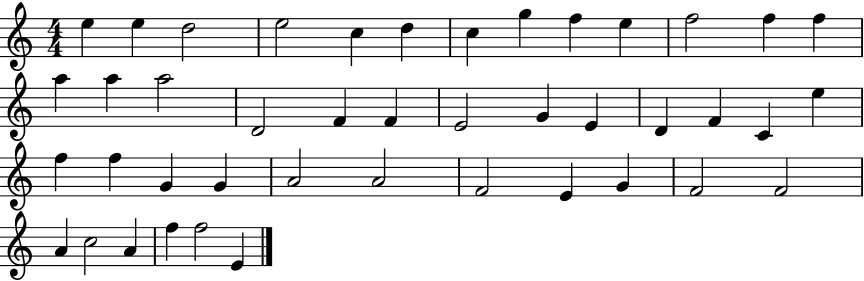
{
  \clef treble
  \numericTimeSignature
  \time 4/4
  \key c \major
  e''4 e''4 d''2 | e''2 c''4 d''4 | c''4 g''4 f''4 e''4 | f''2 f''4 f''4 | \break a''4 a''4 a''2 | d'2 f'4 f'4 | e'2 g'4 e'4 | d'4 f'4 c'4 e''4 | \break f''4 f''4 g'4 g'4 | a'2 a'2 | f'2 e'4 g'4 | f'2 f'2 | \break a'4 c''2 a'4 | f''4 f''2 e'4 | \bar "|."
}